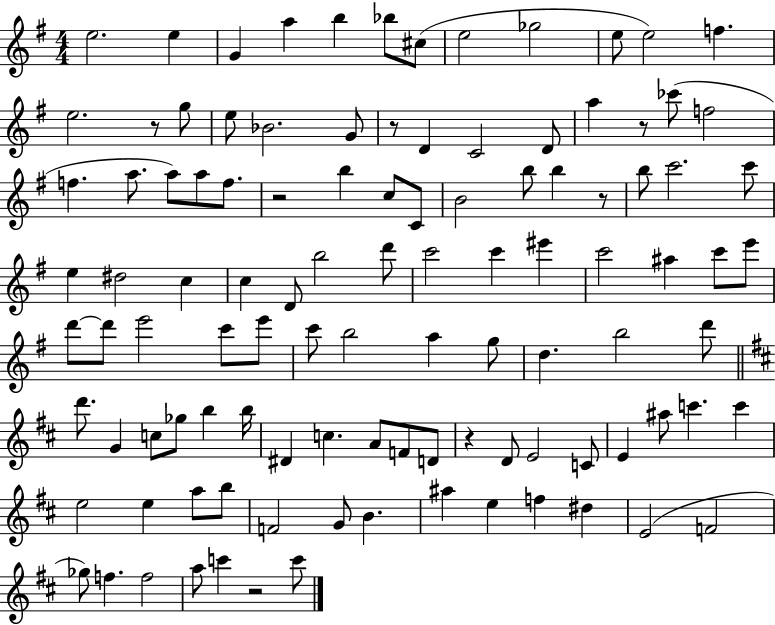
{
  \clef treble
  \numericTimeSignature
  \time 4/4
  \key g \major
  e''2. e''4 | g'4 a''4 b''4 bes''8 cis''8( | e''2 ges''2 | e''8 e''2) f''4. | \break e''2. r8 g''8 | e''8 bes'2. g'8 | r8 d'4 c'2 d'8 | a''4 r8 ces'''8( f''2 | \break f''4. a''8. a''8) a''8 f''8. | r2 b''4 c''8 c'8 | b'2 b''8 b''4 r8 | b''8 c'''2. c'''8 | \break e''4 dis''2 c''4 | c''4 d'8 b''2 d'''8 | c'''2 c'''4 eis'''4 | c'''2 ais''4 c'''8 e'''8 | \break d'''8~ d'''8 e'''2 c'''8 e'''8 | c'''8 b''2 a''4 g''8 | d''4. b''2 d'''8 | \bar "||" \break \key b \minor d'''8. g'4 c''8 ges''8 b''4 b''16 | dis'4 c''4. a'8 f'8 d'8 | r4 d'8 e'2 c'8 | e'4 ais''8 c'''4. c'''4 | \break e''2 e''4 a''8 b''8 | f'2 g'8 b'4. | ais''4 e''4 f''4 dis''4 | e'2( f'2 | \break ges''8) f''4. f''2 | a''8 c'''4 r2 c'''8 | \bar "|."
}